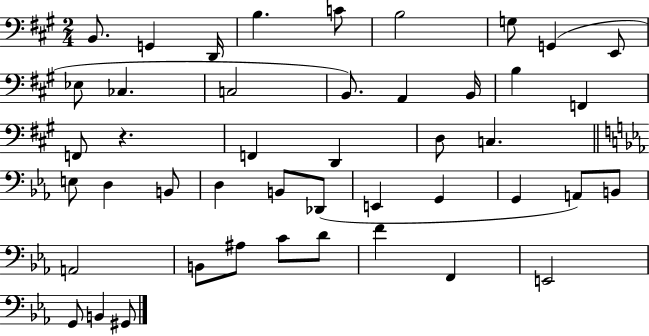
{
  \clef bass
  \numericTimeSignature
  \time 2/4
  \key a \major
  b,8. g,4 d,16 | b4. c'8 | b2 | g8 g,4( e,8 | \break ees8 ces4. | c2 | b,8.) a,4 b,16 | b4 f,4 | \break f,8 r4. | f,4 d,4 | d8 c4. | \bar "||" \break \key ees \major e8 d4 b,8 | d4 b,8 des,8( | e,4 g,4 | g,4 a,8) b,8 | \break a,2 | b,8 ais8 c'8 d'8 | f'4 f,4 | e,2 | \break g,8 b,4 gis,8 | \bar "|."
}